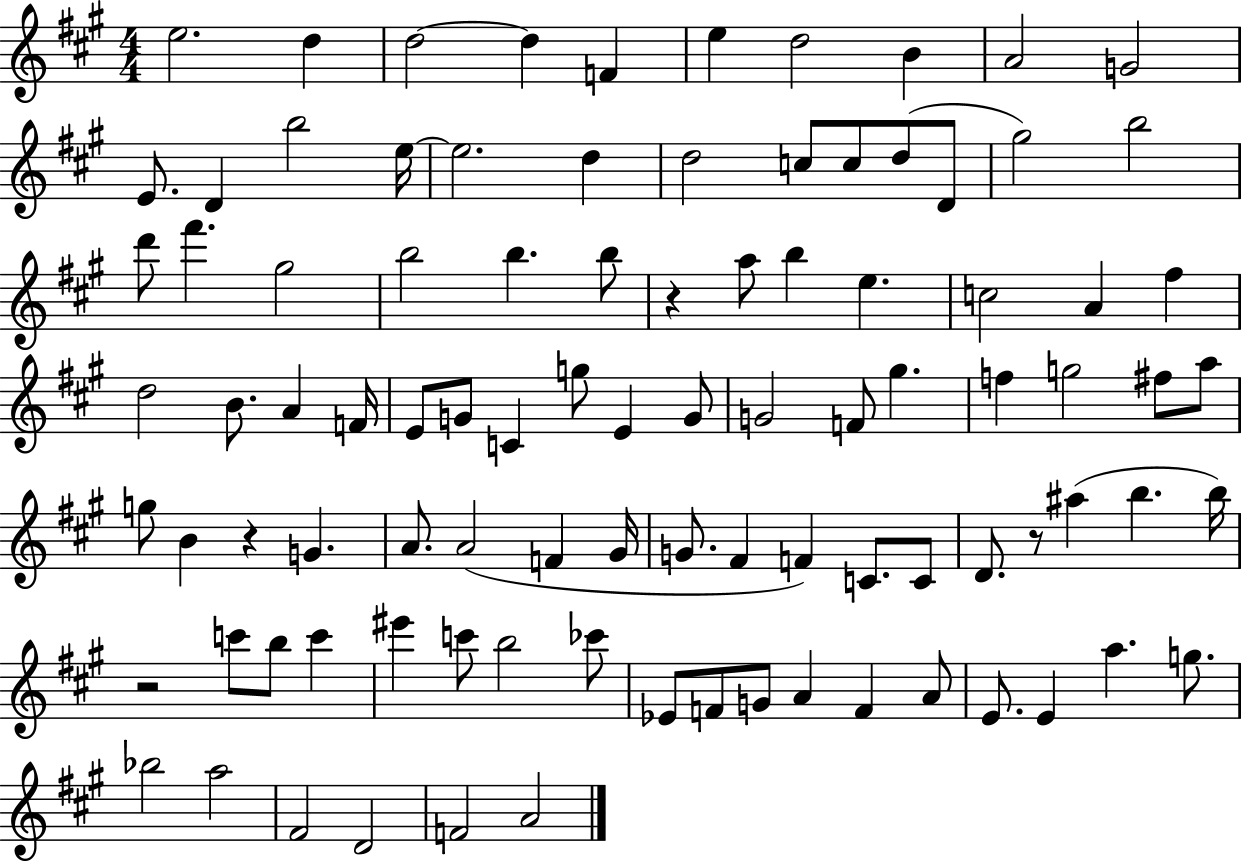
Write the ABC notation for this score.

X:1
T:
M:4/4
L:1/8
K:A
e6 d2 | d4- d2 =F2 | e2 d4 B2 | A4 =G4 |
E3/2 D2 b4 e/2- | e6 d2 | d4 =c =c (d D | g4) b4 |
d' f'3 g4 | b4 b3 b | z2 a b2 e3 | =c4 A2 f2 |
d4 B3/2 A2 =F/2 | E =G =C2 =g E2 =G | =G4 =F ^g3 | =f2 =g4 ^f a |
=g B2 z2 =G3 | A3/2 (A4 =F2 G/2 | =G3/2 F2 =F2) =C3/2 =C | D3/2 z (^a2 b3 b/2) |
z4 =c' b =c'2 | ^e'2 =c' b4 _c' | _E =F =G A2 =F2 A | E3/2 E2 a3 =g3/2 |
_b4 a4 | F4 D4 | =F4 A4 |]